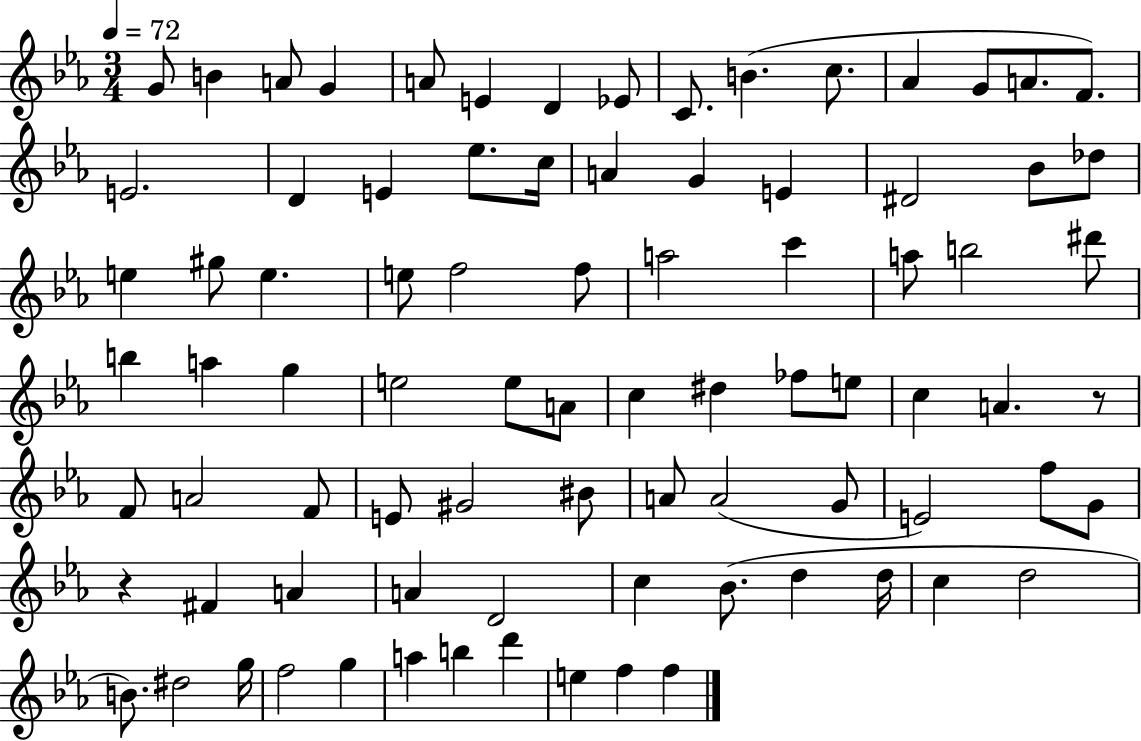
G4/e B4/q A4/e G4/q A4/e E4/q D4/q Eb4/e C4/e. B4/q. C5/e. Ab4/q G4/e A4/e. F4/e. E4/h. D4/q E4/q Eb5/e. C5/s A4/q G4/q E4/q D#4/h Bb4/e Db5/e E5/q G#5/e E5/q. E5/e F5/h F5/e A5/h C6/q A5/e B5/h D#6/e B5/q A5/q G5/q E5/h E5/e A4/e C5/q D#5/q Fb5/e E5/e C5/q A4/q. R/e F4/e A4/h F4/e E4/e G#4/h B#4/e A4/e A4/h G4/e E4/h F5/e G4/e R/q F#4/q A4/q A4/q D4/h C5/q Bb4/e. D5/q D5/s C5/q D5/h B4/e. D#5/h G5/s F5/h G5/q A5/q B5/q D6/q E5/q F5/q F5/q